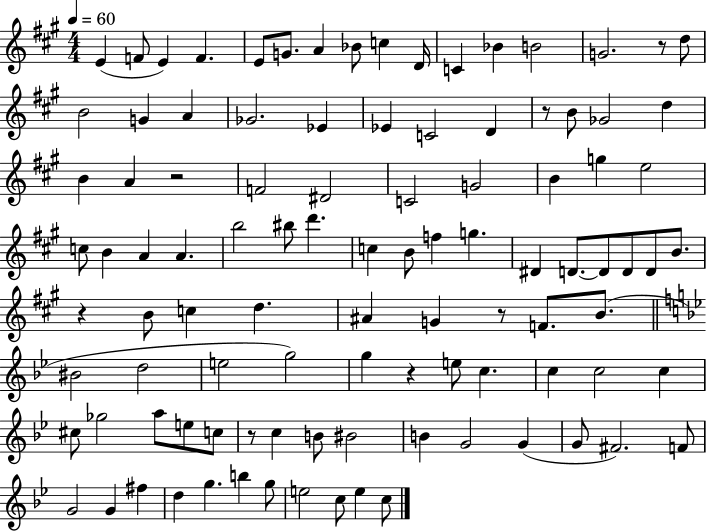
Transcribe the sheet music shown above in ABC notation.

X:1
T:
M:4/4
L:1/8
Q:1/4=60
K:A
(E2 =F E2) =F3 | E =G3/2 A2 _B =c2 D/2 | =C2 _B2 =B4 | =G6 z d |
B4 =G2 A2 | _G6 _E2 | _E2 =C4 D2 | z B _G4 d2 |
B2 A2 z4 | =F4 ^D4 | =C4 =G4 | B2 =g2 e4 |
=c B2 A2 A3 | b4 ^b d'3 | =c2 B =f2 =g3 | ^D2 =D3/2- =D =D =D B3/2 |
z2 B =c2 d3 | ^A2 =G2 z =F3/2 (B3/2 ||
K:Bb
^B4 d4 | =e4 g4) | g2 z2 =e c3 | c2 c4 c2 |
^c _g4 a =e =c | z c2 =B ^B4 | =B2 G4 (G2 | G ^F6) =F |
G4 G2 ^f2 | d2 g3 =b2 g | =e4 c =e2 c |]